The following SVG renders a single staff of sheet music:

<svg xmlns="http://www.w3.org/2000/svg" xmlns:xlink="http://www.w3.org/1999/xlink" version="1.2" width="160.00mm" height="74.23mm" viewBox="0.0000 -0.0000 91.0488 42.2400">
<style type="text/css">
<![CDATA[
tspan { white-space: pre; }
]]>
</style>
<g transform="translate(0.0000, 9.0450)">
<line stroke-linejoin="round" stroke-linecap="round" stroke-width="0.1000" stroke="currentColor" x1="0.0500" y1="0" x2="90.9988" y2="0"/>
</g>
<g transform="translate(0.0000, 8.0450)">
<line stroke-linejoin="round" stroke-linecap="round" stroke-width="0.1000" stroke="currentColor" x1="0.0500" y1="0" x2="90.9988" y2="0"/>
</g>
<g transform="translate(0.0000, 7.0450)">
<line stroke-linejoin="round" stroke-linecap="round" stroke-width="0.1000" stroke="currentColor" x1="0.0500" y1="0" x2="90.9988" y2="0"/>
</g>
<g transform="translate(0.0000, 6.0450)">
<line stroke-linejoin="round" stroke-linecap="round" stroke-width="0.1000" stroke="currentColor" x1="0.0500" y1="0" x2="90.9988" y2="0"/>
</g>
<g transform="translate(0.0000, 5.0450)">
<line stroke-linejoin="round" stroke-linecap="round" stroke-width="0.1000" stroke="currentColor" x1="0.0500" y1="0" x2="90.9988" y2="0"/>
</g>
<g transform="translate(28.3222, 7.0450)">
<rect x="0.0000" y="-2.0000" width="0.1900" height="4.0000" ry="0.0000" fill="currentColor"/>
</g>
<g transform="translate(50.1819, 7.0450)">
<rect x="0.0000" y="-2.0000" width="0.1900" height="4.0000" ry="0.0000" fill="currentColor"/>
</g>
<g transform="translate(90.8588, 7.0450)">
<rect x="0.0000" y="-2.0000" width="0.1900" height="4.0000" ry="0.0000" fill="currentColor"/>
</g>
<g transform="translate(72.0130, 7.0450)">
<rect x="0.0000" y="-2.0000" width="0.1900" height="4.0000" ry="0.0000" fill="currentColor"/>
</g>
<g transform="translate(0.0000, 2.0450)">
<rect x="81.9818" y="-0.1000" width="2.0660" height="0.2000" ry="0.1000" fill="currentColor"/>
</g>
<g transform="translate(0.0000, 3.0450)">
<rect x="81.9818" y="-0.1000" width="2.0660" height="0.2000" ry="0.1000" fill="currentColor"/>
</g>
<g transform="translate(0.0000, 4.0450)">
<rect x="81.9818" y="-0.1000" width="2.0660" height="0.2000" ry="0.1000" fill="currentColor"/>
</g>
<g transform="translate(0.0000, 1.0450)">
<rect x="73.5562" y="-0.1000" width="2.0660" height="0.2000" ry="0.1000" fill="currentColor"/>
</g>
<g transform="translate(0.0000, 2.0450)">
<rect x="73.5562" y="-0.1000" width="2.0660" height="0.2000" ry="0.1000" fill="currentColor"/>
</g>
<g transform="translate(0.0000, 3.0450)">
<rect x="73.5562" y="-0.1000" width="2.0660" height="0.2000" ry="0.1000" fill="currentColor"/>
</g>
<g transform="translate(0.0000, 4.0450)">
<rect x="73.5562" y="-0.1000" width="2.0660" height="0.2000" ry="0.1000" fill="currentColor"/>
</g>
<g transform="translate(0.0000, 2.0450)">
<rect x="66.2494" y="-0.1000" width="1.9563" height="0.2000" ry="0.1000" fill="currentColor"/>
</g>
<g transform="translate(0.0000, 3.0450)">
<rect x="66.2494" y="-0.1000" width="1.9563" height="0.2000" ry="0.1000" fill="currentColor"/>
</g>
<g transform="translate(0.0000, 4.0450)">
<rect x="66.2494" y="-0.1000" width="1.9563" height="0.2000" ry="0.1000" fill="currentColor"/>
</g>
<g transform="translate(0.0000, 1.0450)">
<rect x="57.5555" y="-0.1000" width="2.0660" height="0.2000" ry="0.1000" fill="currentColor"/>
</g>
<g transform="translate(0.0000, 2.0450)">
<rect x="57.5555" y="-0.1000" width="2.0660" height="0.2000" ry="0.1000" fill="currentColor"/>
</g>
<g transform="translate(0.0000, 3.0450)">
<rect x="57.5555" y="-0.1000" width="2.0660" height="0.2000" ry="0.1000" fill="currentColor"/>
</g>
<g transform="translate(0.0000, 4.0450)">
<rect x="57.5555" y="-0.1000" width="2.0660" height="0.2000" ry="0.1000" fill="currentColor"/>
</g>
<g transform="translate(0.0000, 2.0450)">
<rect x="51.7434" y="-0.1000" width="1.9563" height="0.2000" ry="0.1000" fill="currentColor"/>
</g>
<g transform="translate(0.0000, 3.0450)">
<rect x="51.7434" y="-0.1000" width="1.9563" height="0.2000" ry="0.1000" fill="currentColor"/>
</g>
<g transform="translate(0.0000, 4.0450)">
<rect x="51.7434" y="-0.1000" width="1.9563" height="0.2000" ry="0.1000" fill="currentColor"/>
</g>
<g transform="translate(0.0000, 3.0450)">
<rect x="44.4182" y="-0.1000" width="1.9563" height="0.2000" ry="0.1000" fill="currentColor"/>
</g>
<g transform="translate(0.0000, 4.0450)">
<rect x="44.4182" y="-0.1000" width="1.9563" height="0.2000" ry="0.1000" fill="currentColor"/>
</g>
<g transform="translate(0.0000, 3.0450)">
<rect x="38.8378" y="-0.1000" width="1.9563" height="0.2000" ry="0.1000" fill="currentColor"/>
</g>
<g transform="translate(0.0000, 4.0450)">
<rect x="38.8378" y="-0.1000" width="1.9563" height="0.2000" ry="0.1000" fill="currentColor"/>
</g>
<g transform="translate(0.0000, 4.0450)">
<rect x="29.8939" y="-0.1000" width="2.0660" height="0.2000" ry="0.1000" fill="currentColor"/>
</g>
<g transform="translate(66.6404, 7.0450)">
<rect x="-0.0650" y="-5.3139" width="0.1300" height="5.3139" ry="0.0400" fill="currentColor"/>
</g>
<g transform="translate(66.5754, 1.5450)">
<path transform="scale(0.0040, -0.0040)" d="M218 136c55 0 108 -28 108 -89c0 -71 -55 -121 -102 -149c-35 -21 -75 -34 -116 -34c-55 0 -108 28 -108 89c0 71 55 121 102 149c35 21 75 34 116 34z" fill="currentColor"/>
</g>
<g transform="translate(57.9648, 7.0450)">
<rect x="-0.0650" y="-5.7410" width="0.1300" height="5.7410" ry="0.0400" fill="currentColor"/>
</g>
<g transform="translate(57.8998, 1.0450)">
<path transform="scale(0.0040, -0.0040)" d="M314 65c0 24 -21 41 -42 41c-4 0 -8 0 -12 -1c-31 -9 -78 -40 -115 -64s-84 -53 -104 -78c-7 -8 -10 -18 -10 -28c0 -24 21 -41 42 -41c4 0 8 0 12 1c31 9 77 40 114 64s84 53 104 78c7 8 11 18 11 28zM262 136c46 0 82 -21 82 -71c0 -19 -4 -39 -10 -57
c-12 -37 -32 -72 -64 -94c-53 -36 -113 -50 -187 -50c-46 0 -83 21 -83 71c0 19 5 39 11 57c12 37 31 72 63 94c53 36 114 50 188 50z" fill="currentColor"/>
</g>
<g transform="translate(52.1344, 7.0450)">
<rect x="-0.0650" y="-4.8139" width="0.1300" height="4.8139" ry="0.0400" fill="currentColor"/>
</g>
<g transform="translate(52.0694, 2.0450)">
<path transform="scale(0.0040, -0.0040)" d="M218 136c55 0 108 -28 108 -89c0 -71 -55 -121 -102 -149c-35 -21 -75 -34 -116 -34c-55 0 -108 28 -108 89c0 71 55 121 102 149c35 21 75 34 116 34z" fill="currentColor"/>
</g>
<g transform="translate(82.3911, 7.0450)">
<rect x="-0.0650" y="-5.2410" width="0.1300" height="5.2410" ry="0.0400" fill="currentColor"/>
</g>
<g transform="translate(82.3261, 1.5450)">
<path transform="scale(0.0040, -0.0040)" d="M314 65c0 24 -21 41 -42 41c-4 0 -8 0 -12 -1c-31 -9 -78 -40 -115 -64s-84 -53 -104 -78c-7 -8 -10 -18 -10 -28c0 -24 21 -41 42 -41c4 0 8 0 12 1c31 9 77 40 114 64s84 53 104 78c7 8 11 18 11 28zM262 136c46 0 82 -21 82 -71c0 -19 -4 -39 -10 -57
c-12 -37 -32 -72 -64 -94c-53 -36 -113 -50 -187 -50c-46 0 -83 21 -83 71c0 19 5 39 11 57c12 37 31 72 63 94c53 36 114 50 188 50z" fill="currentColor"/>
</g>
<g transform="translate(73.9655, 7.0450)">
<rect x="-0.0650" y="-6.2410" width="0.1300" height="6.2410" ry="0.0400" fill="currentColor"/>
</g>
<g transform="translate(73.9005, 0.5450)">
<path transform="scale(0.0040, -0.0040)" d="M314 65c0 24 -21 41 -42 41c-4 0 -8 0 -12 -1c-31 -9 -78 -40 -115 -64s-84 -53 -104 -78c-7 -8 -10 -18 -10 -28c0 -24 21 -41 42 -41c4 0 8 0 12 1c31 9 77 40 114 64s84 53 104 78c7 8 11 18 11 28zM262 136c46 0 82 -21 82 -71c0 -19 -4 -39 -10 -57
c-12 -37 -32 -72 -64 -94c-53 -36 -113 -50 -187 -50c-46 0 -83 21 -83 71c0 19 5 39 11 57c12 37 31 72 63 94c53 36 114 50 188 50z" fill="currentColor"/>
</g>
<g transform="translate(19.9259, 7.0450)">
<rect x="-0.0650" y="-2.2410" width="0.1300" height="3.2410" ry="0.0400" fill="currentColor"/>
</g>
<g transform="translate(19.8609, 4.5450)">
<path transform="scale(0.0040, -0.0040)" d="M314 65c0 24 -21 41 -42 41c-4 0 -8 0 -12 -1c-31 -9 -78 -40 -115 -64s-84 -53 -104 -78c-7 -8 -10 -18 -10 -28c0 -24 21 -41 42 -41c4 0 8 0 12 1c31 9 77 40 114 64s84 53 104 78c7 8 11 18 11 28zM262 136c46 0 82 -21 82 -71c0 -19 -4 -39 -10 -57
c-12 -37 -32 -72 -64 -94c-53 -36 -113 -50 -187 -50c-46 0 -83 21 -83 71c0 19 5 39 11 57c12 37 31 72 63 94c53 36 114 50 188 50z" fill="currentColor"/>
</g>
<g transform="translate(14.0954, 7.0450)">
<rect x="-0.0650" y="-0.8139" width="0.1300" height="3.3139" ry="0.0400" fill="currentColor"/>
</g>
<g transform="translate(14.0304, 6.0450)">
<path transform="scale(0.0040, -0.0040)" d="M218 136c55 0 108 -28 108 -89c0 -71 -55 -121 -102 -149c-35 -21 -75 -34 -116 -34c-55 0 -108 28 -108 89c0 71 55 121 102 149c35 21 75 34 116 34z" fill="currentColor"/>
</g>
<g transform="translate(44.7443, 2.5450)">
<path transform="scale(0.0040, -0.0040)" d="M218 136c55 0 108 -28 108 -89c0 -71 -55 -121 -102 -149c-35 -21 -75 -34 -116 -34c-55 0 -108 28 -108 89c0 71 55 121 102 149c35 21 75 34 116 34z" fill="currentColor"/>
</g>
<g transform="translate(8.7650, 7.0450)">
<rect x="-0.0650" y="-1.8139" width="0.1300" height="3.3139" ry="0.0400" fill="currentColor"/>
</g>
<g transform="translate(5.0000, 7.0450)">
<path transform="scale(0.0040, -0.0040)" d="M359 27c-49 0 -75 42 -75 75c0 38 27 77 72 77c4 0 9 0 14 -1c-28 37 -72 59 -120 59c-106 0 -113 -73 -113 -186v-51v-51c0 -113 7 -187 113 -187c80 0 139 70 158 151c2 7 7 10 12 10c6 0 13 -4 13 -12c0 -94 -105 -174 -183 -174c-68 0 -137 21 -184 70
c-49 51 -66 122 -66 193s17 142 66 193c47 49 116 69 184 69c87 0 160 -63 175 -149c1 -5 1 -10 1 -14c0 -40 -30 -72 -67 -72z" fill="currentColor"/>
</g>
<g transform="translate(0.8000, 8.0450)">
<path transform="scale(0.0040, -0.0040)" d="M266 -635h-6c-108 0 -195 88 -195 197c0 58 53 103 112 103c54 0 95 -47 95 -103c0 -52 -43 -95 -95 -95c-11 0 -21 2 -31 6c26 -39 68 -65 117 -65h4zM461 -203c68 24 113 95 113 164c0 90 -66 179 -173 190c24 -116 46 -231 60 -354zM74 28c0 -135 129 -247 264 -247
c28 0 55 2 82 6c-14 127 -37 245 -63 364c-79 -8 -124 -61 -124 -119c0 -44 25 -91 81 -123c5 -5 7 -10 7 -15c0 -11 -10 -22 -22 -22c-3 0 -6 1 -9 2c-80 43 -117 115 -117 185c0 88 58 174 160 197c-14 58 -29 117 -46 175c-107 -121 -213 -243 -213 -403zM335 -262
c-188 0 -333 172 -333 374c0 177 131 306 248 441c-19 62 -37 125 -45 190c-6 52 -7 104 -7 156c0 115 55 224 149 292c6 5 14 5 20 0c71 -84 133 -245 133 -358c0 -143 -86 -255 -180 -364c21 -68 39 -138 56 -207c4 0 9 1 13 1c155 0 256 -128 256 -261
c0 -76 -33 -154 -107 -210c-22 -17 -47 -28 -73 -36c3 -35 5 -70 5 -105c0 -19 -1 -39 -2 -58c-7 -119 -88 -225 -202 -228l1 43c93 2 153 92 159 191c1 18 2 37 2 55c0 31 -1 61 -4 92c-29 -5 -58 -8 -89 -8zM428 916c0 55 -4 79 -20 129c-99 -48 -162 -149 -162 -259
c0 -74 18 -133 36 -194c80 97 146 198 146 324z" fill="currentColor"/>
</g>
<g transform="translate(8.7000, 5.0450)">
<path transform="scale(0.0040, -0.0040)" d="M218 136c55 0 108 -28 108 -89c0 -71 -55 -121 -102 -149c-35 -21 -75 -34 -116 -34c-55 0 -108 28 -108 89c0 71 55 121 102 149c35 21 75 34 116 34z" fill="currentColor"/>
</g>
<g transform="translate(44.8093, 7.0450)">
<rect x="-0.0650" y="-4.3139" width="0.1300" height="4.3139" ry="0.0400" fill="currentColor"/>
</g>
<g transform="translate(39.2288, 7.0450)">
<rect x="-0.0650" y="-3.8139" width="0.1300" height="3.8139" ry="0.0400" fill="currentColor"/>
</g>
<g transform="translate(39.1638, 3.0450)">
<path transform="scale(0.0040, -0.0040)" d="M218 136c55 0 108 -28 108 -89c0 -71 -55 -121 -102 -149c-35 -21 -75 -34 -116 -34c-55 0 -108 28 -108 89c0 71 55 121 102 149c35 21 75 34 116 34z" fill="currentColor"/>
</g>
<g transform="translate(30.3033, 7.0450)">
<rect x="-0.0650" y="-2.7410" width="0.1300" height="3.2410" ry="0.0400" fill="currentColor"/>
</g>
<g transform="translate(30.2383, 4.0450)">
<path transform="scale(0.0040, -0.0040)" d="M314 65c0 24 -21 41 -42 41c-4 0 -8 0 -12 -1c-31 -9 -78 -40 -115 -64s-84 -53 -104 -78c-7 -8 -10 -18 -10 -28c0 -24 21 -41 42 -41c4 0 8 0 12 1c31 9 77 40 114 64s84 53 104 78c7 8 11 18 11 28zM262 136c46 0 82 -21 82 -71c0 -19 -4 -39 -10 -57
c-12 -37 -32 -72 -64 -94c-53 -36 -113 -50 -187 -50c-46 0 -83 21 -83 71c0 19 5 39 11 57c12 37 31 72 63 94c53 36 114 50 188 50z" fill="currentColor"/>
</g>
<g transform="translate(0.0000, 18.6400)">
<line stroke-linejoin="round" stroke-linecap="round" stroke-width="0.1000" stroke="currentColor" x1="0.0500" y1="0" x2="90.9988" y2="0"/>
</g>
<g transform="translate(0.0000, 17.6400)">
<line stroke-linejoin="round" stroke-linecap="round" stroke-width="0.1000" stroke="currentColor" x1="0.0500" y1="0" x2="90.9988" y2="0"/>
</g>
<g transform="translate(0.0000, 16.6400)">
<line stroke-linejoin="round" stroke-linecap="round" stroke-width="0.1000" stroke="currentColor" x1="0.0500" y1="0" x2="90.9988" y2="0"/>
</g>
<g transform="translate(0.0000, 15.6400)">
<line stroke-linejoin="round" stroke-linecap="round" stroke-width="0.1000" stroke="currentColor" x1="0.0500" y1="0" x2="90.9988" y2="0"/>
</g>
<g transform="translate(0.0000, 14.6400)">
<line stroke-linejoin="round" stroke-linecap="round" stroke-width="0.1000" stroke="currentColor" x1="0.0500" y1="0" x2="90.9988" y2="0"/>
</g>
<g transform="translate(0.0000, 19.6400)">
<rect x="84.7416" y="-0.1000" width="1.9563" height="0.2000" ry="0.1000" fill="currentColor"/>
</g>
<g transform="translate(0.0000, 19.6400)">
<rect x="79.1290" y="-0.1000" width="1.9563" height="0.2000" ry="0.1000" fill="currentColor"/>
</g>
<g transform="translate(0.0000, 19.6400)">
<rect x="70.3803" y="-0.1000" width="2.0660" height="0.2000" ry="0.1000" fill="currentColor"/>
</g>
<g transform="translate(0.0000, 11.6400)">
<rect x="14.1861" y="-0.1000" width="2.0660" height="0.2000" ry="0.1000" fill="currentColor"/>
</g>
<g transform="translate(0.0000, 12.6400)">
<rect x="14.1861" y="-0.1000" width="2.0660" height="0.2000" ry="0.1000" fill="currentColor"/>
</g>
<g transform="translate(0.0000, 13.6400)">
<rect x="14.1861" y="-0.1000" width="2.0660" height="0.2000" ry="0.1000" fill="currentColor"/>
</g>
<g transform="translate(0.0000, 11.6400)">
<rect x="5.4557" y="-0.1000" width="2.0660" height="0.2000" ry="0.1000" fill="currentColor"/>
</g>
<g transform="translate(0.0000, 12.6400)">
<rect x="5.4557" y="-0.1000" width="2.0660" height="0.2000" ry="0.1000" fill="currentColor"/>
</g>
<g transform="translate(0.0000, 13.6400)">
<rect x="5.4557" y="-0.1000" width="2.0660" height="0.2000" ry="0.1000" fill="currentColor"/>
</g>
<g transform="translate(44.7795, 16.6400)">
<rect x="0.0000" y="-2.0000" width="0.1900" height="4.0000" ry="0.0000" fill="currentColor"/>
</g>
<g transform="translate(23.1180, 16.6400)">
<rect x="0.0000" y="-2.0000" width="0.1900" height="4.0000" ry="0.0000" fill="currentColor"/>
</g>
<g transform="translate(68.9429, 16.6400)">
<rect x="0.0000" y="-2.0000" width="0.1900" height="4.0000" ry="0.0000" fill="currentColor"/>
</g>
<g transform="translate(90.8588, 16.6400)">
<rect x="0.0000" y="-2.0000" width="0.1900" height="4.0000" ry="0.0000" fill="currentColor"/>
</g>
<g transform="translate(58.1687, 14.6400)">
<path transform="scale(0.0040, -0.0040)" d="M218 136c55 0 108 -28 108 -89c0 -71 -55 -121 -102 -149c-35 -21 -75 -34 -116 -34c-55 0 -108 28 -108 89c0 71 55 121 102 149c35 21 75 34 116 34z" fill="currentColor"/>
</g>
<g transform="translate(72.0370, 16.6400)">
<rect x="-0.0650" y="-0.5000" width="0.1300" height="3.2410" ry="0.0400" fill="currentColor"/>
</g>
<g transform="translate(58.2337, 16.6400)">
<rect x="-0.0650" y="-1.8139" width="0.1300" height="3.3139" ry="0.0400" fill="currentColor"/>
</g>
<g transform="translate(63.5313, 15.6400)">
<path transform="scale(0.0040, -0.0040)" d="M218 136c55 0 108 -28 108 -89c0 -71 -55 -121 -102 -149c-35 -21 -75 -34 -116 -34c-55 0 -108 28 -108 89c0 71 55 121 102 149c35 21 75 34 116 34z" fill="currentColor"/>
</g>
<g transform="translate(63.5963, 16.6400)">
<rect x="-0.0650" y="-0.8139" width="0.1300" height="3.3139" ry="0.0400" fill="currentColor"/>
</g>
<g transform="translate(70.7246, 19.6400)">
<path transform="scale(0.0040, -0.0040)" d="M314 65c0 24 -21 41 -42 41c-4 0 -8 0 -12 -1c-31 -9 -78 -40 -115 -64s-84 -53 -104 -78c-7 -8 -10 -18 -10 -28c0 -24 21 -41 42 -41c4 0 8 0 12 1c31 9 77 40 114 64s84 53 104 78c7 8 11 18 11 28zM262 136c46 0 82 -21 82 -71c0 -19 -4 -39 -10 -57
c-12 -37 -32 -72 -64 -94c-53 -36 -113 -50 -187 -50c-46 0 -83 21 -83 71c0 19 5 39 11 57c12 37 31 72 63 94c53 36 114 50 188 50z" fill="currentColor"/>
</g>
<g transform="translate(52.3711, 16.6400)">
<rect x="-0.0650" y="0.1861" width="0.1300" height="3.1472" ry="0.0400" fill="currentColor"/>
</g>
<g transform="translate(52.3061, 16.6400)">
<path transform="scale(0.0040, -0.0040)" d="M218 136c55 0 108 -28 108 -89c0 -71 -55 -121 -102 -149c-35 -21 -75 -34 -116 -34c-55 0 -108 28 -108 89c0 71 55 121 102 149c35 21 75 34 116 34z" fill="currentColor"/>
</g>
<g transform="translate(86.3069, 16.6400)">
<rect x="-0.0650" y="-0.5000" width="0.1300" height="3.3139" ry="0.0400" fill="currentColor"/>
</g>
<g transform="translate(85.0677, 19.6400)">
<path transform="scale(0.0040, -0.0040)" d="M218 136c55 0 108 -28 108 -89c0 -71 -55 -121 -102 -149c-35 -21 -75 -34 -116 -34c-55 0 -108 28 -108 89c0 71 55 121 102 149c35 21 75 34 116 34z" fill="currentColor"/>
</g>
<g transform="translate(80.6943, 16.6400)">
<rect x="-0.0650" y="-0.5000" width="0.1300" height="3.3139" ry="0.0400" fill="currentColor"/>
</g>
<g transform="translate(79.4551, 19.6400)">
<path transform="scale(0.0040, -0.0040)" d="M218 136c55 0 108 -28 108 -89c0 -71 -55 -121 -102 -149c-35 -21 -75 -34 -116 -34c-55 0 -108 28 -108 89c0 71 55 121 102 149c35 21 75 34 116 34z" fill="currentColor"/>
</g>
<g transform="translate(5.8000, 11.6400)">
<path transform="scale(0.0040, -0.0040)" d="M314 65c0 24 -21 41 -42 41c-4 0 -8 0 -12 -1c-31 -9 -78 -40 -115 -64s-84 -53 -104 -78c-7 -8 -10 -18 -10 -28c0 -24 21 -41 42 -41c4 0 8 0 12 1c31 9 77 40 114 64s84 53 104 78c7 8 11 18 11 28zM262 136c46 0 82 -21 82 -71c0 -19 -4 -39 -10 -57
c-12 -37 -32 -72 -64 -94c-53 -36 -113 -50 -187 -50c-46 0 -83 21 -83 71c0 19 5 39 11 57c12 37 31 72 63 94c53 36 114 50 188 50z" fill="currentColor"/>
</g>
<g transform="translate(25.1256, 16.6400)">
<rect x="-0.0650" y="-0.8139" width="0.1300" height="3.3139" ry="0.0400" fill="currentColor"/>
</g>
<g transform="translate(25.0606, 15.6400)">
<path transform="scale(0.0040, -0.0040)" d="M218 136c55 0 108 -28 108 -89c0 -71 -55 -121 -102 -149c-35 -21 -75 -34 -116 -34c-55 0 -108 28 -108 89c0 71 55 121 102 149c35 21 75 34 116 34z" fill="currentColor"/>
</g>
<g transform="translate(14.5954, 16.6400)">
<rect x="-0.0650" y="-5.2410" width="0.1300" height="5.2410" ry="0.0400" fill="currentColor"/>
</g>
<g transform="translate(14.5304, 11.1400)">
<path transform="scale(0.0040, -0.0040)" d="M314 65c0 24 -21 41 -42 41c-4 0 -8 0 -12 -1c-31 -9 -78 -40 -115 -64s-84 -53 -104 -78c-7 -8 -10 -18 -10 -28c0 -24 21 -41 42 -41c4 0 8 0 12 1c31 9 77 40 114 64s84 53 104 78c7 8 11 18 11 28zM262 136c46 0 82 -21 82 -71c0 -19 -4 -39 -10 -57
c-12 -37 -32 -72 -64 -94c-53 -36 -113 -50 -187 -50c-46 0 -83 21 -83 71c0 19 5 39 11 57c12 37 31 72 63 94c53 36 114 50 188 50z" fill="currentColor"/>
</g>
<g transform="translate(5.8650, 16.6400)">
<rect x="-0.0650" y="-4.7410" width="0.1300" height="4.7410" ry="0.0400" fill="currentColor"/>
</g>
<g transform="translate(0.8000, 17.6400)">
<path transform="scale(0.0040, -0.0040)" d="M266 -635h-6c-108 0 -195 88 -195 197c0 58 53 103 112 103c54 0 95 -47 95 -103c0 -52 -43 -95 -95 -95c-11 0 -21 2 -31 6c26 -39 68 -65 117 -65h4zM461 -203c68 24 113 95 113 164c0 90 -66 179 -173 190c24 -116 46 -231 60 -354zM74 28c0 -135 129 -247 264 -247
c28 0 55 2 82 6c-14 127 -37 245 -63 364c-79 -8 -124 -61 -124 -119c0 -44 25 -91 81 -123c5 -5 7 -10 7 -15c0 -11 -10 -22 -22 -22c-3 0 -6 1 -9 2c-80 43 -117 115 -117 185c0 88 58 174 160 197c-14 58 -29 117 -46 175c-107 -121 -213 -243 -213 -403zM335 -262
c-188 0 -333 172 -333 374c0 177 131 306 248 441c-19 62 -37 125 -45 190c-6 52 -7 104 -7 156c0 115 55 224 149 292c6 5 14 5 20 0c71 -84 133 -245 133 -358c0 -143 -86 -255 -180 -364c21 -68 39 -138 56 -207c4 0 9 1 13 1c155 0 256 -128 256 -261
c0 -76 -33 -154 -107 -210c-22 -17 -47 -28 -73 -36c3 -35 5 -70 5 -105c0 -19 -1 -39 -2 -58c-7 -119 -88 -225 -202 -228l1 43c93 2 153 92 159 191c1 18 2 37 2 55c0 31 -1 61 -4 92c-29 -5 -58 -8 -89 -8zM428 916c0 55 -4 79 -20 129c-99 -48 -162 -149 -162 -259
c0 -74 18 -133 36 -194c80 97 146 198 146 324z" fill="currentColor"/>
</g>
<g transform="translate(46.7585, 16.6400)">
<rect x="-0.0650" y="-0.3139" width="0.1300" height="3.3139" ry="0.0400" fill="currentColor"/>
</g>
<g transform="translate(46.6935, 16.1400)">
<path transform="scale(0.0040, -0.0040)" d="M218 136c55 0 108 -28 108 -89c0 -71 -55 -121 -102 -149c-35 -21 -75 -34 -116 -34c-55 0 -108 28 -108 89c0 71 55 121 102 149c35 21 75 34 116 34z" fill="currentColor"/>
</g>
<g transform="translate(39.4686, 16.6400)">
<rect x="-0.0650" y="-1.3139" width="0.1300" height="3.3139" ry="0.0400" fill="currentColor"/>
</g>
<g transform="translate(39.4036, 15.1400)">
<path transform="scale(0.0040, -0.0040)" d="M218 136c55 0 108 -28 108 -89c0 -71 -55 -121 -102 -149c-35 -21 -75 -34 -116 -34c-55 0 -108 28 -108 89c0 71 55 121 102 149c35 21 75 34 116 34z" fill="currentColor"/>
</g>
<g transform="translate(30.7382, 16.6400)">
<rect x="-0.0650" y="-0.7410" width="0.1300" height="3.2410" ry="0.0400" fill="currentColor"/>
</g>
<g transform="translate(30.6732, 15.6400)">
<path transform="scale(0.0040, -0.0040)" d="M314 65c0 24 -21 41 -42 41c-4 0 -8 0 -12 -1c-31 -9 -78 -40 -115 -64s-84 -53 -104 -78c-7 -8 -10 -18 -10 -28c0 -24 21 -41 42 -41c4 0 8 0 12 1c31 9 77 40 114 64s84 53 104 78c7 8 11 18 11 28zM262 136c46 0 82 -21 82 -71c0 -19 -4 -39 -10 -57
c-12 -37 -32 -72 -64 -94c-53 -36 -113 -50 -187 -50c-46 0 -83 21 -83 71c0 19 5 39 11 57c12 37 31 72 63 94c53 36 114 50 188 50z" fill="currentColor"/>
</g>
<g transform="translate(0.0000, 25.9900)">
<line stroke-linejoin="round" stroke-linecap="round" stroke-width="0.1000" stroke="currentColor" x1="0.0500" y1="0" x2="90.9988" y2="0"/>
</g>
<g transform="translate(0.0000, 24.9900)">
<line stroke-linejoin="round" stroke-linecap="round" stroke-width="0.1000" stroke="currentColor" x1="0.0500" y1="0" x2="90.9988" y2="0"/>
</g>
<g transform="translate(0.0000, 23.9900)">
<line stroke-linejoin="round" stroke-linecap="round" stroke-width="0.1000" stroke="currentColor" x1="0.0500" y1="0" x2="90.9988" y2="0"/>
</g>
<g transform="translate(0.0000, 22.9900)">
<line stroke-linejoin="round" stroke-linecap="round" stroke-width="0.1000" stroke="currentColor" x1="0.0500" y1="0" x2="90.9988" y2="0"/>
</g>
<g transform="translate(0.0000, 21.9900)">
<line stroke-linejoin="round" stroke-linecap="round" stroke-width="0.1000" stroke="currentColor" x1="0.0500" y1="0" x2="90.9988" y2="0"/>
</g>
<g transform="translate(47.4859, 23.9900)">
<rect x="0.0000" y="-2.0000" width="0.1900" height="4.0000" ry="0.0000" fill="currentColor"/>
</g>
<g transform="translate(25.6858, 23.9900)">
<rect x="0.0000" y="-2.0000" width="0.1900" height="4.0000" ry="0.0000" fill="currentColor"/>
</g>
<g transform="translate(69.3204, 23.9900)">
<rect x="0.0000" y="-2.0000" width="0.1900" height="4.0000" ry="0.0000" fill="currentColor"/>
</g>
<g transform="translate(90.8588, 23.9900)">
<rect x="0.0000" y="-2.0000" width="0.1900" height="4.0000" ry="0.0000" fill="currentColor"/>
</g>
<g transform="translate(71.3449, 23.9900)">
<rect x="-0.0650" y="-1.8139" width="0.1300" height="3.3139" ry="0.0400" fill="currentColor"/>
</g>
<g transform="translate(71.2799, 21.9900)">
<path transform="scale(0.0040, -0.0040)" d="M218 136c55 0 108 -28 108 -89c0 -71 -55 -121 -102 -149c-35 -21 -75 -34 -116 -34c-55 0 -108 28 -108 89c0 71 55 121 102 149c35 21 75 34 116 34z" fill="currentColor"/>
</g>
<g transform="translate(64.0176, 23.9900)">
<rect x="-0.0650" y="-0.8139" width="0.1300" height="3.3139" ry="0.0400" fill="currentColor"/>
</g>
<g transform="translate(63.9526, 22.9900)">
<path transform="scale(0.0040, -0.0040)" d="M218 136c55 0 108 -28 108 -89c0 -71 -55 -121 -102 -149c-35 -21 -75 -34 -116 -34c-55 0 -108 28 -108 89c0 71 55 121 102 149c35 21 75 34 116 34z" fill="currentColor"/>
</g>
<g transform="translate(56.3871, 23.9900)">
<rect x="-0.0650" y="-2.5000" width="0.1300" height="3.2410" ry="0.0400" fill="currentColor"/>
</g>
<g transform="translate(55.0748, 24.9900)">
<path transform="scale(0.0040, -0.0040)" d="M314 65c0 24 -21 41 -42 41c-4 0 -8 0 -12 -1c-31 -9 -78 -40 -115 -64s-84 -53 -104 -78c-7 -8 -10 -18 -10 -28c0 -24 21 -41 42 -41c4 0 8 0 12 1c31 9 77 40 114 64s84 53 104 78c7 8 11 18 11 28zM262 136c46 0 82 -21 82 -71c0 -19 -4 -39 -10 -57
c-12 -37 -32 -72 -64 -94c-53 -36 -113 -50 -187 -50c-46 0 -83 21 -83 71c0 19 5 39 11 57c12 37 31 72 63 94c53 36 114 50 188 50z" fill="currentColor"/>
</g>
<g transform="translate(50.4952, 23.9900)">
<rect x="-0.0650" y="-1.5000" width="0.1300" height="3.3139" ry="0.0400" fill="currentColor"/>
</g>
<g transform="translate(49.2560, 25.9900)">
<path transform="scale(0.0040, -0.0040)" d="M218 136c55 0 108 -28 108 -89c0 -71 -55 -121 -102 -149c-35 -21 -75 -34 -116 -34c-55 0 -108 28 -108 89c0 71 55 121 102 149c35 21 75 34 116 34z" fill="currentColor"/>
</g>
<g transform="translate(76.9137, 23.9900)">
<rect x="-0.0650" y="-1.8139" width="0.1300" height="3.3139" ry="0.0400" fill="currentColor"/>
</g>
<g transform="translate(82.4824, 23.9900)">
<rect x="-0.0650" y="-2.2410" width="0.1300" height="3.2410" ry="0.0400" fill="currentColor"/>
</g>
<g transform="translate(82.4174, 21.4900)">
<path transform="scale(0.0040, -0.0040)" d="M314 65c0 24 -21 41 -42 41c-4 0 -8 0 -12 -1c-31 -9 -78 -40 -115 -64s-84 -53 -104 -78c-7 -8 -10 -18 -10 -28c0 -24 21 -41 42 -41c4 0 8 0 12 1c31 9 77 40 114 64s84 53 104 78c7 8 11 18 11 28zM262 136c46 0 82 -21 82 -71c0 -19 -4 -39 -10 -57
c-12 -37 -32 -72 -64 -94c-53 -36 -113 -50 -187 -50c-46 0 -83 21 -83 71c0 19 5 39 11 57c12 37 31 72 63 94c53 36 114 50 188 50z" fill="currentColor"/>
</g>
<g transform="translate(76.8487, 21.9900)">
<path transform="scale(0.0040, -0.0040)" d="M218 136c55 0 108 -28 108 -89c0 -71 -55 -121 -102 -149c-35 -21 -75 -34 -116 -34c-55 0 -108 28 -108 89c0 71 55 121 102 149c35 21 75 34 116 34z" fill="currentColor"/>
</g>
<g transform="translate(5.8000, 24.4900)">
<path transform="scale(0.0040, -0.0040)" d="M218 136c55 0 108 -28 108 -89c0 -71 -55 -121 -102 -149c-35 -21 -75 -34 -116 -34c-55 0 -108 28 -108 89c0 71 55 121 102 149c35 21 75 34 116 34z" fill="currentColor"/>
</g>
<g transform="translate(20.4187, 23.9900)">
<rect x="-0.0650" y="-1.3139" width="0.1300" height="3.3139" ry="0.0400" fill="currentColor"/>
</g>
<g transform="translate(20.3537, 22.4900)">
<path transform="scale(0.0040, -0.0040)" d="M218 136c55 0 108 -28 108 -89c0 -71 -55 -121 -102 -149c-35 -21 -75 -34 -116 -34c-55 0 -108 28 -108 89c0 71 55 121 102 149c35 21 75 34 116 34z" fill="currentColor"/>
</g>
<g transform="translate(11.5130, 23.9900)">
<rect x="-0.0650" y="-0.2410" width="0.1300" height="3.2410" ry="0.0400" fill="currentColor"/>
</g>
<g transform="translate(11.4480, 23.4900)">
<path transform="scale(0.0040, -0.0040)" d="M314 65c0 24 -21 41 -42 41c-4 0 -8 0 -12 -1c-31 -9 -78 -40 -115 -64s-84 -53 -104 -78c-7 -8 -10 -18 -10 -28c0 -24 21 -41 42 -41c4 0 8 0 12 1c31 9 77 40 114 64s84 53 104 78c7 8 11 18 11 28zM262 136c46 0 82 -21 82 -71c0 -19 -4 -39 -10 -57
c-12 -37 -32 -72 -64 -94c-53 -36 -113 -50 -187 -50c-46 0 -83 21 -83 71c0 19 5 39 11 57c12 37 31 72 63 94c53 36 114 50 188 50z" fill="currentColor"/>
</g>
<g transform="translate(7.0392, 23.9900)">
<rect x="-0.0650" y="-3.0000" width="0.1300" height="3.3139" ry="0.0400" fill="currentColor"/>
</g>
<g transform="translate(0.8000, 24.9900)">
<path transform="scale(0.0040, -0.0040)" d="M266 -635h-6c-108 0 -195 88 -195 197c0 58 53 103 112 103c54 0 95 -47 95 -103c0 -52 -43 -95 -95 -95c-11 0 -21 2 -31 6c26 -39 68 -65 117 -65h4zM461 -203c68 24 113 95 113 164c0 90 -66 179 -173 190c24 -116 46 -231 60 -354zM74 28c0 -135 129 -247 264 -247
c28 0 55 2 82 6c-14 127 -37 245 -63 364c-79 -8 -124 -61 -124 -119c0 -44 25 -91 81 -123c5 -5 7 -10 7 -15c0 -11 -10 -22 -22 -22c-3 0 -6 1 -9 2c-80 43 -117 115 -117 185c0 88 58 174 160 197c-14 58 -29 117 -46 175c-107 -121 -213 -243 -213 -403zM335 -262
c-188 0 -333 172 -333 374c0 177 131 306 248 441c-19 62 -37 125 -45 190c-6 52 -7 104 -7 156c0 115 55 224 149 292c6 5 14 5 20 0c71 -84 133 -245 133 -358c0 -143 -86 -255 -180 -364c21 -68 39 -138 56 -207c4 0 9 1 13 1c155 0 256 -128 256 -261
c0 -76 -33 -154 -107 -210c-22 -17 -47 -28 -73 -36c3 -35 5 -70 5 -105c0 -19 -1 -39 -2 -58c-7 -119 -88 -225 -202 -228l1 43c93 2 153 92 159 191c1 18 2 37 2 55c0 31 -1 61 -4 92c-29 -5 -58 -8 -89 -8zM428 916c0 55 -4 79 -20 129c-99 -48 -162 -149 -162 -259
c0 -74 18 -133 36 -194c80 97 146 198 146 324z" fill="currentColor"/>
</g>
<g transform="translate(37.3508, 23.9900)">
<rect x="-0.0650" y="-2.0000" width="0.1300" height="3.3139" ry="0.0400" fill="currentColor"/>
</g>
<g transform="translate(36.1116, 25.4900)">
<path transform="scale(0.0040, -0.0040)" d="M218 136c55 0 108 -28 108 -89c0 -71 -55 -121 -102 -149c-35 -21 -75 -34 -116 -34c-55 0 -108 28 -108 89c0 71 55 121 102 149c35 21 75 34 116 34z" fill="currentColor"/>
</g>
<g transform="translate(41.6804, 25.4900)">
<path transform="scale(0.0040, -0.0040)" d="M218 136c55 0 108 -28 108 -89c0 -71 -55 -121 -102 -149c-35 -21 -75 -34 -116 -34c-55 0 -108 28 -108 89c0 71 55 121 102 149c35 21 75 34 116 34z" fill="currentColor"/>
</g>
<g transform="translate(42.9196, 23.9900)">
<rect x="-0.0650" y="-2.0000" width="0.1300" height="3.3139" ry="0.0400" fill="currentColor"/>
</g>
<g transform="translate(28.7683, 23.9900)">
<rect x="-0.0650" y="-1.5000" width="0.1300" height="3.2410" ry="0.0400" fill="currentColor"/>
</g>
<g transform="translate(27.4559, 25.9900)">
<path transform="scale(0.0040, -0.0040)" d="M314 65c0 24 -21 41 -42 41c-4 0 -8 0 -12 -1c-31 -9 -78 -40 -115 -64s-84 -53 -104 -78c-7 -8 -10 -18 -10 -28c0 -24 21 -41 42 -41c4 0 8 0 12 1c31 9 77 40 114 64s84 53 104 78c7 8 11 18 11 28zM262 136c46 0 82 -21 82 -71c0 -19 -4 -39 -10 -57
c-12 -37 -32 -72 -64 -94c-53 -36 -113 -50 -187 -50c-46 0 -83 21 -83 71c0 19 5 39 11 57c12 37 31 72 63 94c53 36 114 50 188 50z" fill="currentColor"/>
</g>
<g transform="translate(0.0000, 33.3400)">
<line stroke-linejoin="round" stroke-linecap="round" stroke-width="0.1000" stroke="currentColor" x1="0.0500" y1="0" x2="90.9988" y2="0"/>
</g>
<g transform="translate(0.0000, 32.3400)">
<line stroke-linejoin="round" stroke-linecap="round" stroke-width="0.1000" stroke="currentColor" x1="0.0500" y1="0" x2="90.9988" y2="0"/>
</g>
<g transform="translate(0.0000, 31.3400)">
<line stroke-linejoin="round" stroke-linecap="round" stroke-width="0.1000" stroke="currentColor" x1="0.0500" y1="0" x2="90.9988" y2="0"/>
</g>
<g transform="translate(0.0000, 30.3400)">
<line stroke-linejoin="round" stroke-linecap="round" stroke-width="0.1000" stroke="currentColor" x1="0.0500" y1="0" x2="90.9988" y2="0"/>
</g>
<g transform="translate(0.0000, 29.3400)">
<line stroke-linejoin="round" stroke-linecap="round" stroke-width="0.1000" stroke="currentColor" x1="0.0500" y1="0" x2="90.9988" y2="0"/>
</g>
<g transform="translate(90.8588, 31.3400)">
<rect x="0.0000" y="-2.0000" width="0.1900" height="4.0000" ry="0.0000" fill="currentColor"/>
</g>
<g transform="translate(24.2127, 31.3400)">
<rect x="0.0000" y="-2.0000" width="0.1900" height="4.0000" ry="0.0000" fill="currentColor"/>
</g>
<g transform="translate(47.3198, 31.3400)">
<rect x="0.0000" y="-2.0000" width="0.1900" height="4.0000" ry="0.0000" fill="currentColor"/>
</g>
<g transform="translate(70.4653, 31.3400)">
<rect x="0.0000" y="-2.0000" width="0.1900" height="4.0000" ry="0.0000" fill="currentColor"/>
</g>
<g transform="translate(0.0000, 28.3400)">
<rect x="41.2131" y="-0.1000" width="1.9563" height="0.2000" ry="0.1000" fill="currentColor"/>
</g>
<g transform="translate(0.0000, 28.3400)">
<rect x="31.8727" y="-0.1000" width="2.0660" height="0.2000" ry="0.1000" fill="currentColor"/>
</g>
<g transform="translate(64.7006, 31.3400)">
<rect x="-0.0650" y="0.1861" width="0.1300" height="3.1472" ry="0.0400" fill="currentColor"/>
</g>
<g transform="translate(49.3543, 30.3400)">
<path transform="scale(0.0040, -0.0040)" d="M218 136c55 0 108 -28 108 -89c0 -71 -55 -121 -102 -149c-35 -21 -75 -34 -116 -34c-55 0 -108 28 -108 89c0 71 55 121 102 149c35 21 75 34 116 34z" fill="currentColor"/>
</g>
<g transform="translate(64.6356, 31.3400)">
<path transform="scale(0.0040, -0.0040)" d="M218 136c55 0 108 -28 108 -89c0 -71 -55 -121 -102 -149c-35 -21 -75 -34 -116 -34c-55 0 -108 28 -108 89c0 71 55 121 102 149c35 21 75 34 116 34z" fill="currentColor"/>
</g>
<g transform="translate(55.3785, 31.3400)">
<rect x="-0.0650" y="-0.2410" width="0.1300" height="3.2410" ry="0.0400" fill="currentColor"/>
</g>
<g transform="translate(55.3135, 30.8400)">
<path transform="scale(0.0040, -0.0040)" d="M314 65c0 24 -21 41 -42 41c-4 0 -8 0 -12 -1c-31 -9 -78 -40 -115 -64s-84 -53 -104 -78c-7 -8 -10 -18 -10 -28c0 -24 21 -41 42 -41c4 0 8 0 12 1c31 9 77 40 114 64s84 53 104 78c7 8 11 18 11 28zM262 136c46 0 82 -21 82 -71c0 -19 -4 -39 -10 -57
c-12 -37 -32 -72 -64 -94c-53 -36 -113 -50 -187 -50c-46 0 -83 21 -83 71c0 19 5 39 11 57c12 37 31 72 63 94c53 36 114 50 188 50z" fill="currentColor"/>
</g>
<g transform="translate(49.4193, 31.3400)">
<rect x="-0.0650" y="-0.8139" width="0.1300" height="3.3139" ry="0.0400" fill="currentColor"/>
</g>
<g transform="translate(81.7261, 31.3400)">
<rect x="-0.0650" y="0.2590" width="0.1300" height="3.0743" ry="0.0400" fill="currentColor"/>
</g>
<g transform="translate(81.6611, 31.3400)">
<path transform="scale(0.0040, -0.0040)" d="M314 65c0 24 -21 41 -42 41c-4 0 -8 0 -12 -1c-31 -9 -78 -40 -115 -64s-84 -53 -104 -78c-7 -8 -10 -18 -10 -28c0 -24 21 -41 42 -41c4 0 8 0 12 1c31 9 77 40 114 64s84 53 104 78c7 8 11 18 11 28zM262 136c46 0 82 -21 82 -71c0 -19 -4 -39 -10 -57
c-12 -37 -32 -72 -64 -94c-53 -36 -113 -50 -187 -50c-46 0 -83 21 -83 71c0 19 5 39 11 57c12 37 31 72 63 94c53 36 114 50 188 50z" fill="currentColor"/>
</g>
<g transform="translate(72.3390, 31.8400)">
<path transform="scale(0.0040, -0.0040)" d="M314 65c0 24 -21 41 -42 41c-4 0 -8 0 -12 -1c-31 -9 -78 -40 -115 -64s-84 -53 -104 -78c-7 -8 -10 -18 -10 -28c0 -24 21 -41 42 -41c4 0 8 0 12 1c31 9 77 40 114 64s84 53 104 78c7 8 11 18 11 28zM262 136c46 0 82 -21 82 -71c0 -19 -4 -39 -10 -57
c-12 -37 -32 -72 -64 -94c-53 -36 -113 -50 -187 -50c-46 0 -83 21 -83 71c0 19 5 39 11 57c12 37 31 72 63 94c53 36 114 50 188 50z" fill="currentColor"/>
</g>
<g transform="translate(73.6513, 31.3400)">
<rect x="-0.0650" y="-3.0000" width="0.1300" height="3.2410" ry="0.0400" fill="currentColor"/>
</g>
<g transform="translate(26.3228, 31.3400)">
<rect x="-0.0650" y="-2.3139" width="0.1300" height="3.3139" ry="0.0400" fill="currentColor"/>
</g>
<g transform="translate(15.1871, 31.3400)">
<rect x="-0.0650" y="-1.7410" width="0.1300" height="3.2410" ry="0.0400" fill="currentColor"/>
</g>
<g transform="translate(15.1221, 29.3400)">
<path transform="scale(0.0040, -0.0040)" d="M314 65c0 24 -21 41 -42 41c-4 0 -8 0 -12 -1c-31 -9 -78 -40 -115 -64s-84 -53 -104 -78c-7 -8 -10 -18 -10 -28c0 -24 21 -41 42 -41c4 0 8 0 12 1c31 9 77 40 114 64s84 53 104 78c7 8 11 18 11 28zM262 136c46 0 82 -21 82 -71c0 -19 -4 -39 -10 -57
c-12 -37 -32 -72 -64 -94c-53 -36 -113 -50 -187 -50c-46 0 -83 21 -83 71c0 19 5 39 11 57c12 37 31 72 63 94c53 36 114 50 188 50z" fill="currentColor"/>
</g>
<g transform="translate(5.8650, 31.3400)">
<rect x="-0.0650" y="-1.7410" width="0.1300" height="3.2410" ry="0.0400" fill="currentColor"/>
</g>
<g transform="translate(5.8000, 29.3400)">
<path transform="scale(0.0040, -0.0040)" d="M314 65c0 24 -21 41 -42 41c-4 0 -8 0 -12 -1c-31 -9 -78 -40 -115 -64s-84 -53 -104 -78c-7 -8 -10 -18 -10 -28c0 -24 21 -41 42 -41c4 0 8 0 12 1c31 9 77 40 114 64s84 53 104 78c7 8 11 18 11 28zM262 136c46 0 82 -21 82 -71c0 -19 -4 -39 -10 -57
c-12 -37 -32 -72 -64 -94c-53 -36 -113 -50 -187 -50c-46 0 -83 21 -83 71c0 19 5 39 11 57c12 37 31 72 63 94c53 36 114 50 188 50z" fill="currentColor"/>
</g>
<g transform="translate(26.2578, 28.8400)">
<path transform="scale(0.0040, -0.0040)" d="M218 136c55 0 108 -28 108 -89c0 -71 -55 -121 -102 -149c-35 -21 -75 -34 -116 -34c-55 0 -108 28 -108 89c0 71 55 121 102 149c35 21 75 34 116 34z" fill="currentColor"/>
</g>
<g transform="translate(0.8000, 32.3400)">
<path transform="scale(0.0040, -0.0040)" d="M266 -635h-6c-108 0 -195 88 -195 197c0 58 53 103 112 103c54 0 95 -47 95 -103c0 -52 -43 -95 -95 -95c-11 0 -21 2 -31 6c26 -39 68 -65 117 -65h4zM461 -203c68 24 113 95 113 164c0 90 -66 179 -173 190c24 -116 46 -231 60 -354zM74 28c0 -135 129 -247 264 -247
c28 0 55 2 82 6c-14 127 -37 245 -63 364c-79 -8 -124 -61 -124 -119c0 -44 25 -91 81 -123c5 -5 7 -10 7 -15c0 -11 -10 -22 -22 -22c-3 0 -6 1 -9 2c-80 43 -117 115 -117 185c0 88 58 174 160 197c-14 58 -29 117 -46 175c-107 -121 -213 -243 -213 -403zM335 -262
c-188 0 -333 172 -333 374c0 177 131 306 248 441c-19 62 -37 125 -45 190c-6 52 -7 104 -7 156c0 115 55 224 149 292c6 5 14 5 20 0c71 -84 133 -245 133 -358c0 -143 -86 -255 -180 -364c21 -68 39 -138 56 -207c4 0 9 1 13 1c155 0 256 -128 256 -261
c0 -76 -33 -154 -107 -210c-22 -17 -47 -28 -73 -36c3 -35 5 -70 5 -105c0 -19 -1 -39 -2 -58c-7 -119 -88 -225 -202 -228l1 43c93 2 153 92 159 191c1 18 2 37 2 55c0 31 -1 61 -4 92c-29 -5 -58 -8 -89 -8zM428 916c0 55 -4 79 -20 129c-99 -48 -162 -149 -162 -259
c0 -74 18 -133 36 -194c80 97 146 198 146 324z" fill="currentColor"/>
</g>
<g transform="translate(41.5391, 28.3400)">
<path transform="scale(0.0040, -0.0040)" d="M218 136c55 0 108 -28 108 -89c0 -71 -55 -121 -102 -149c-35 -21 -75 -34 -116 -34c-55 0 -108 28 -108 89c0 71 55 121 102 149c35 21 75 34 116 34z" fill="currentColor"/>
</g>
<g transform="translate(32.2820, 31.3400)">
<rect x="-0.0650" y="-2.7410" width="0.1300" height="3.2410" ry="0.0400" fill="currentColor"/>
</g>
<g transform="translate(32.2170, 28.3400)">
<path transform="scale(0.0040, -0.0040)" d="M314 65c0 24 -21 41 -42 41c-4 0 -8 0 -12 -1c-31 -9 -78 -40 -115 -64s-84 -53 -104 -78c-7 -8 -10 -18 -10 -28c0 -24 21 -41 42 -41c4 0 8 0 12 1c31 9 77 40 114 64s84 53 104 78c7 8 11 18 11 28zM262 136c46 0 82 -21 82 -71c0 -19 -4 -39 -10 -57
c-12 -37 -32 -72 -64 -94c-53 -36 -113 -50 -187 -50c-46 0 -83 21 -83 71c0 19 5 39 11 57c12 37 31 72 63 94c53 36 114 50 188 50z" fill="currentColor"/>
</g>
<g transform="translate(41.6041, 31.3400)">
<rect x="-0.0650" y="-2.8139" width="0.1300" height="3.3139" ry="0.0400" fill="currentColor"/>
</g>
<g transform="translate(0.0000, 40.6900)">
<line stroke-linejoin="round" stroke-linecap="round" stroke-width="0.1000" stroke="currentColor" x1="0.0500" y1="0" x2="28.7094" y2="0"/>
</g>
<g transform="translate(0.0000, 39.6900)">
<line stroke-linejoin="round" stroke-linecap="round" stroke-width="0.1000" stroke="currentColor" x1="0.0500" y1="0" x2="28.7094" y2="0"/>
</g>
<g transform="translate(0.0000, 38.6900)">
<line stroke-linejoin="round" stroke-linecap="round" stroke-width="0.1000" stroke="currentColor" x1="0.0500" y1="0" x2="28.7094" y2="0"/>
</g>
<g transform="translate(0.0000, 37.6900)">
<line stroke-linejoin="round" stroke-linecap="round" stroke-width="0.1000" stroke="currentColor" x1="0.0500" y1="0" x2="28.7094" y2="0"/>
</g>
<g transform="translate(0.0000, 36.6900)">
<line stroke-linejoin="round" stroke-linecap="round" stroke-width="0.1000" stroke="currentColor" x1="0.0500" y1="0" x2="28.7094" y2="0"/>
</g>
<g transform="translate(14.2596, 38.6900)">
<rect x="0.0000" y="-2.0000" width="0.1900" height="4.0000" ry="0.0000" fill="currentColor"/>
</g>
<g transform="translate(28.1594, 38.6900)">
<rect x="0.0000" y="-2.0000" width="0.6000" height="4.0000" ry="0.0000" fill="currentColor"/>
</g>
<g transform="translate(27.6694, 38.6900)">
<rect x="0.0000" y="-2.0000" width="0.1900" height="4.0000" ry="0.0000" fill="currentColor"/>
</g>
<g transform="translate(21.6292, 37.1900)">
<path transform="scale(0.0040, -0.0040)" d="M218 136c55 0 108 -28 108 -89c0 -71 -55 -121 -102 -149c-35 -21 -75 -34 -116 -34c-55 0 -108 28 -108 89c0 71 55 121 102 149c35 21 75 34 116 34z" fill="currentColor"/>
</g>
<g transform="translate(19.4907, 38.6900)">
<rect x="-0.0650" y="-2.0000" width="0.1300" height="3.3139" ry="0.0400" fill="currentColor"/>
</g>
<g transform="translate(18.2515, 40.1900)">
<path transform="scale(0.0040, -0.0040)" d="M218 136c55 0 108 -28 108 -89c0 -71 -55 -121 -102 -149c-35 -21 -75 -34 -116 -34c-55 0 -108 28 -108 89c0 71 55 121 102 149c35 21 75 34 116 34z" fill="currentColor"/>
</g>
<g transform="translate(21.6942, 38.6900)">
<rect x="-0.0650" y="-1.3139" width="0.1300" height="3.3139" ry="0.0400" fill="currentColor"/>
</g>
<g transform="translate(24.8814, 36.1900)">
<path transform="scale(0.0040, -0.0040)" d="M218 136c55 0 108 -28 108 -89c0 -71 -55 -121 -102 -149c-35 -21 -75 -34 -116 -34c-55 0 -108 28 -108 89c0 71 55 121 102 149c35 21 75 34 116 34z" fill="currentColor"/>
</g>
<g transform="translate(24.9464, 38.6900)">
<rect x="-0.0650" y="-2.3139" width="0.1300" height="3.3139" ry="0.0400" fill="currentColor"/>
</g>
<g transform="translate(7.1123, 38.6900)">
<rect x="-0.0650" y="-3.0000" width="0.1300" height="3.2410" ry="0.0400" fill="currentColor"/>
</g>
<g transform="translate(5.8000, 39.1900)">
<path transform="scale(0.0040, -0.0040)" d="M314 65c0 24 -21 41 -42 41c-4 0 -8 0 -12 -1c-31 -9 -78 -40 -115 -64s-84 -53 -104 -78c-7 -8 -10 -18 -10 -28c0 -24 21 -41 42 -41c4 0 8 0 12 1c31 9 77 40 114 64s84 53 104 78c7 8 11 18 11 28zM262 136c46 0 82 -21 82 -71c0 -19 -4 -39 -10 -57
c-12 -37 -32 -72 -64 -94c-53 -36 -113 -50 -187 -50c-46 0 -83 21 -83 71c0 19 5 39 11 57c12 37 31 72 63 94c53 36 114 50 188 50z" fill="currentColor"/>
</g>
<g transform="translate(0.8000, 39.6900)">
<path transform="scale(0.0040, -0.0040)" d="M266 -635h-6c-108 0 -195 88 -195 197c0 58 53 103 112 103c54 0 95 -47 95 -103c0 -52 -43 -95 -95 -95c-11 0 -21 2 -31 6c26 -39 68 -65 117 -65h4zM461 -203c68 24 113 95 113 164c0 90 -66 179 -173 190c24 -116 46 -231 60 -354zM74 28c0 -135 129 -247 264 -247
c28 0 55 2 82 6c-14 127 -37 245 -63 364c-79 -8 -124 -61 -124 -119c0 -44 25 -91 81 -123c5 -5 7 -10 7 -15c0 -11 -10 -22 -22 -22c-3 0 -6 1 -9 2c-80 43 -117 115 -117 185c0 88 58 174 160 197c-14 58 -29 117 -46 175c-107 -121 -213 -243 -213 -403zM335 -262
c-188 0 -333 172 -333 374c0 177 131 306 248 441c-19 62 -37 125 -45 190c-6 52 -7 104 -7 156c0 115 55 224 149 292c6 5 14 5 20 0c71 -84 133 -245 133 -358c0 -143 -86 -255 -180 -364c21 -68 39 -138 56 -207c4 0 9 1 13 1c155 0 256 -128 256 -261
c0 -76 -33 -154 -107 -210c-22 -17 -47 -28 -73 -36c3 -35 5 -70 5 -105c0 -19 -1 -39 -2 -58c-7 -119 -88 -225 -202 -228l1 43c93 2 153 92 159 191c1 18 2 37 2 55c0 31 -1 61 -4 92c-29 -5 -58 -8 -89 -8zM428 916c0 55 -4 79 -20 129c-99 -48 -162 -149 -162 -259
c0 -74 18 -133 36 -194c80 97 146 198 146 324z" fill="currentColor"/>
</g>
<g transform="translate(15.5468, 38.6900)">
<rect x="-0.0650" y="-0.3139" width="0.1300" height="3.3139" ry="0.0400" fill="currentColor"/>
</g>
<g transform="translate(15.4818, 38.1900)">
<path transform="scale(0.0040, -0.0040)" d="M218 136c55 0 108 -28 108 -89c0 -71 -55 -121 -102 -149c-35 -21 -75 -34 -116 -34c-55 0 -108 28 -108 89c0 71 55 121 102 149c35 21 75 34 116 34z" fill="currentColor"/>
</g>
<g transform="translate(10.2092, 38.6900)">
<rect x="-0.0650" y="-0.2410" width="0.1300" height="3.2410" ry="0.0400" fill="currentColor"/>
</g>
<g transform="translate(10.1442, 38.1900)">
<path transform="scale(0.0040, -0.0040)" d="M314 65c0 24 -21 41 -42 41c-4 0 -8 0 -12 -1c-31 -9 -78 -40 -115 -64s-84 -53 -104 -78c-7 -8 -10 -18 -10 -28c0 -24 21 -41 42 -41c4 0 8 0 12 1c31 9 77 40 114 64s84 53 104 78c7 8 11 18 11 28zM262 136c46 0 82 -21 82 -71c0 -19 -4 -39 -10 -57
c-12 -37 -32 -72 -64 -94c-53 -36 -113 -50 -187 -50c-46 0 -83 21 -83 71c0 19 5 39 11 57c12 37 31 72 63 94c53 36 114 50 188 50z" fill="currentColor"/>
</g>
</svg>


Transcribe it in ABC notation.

X:1
T:
M:C
L:1/8
K:C
f2 d2 g4 | a4 c'2 d'2 | e'2 g'4 f'2 | a'4 f'4 |
e'4 f'4 | d2 d4 e2 | c2 B2 f2 d2 | C4 C2 C2 |
A2 c4 e2 | E4 F2 F2 | E2 G4 d2 | f2 f2 g4 |
f4 f4 | g2 a4 a2 | d2 c4 B2 | A4 B4 |
A4 c4 | c2 F2 e2 g2 |]